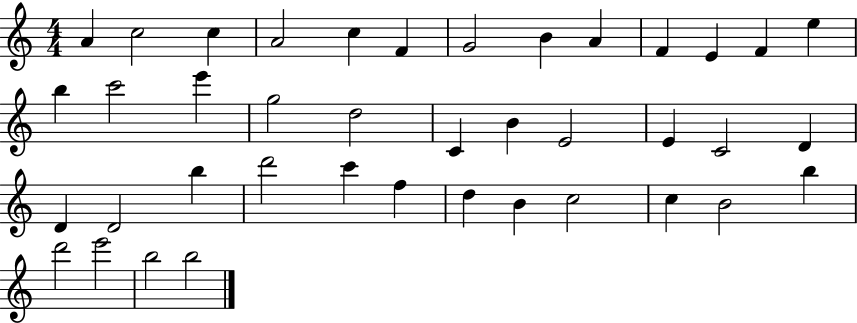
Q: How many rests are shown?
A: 0